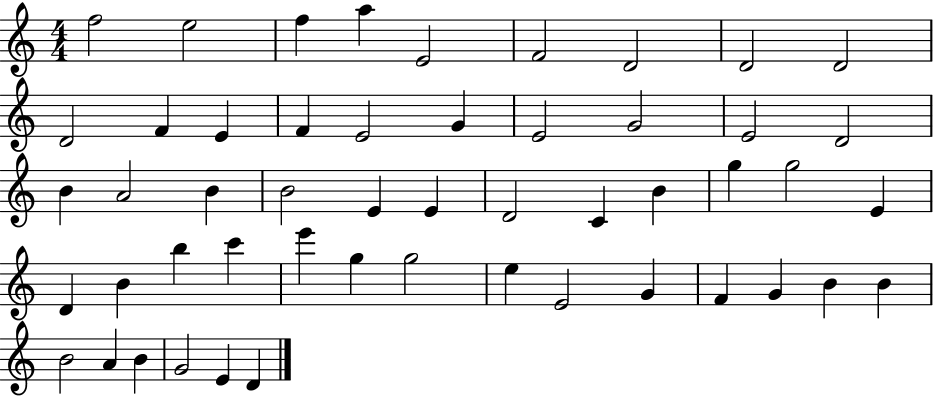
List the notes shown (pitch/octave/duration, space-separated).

F5/h E5/h F5/q A5/q E4/h F4/h D4/h D4/h D4/h D4/h F4/q E4/q F4/q E4/h G4/q E4/h G4/h E4/h D4/h B4/q A4/h B4/q B4/h E4/q E4/q D4/h C4/q B4/q G5/q G5/h E4/q D4/q B4/q B5/q C6/q E6/q G5/q G5/h E5/q E4/h G4/q F4/q G4/q B4/q B4/q B4/h A4/q B4/q G4/h E4/q D4/q